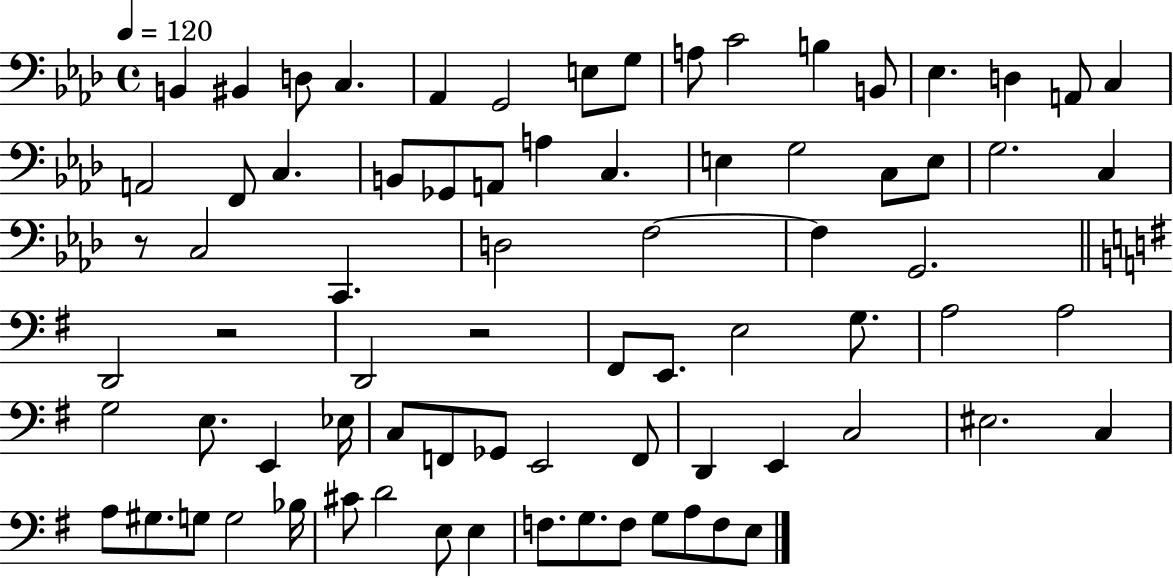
B2/q B#2/q D3/e C3/q. Ab2/q G2/h E3/e G3/e A3/e C4/h B3/q B2/e Eb3/q. D3/q A2/e C3/q A2/h F2/e C3/q. B2/e Gb2/e A2/e A3/q C3/q. E3/q G3/h C3/e E3/e G3/h. C3/q R/e C3/h C2/q. D3/h F3/h F3/q G2/h. D2/h R/h D2/h R/h F#2/e E2/e. E3/h G3/e. A3/h A3/h G3/h E3/e. E2/q Eb3/s C3/e F2/e Gb2/e E2/h F2/e D2/q E2/q C3/h E#3/h. C3/q A3/e G#3/e. G3/e G3/h Bb3/s C#4/e D4/h E3/e E3/q F3/e. G3/e. F3/e G3/e A3/e F3/e E3/e